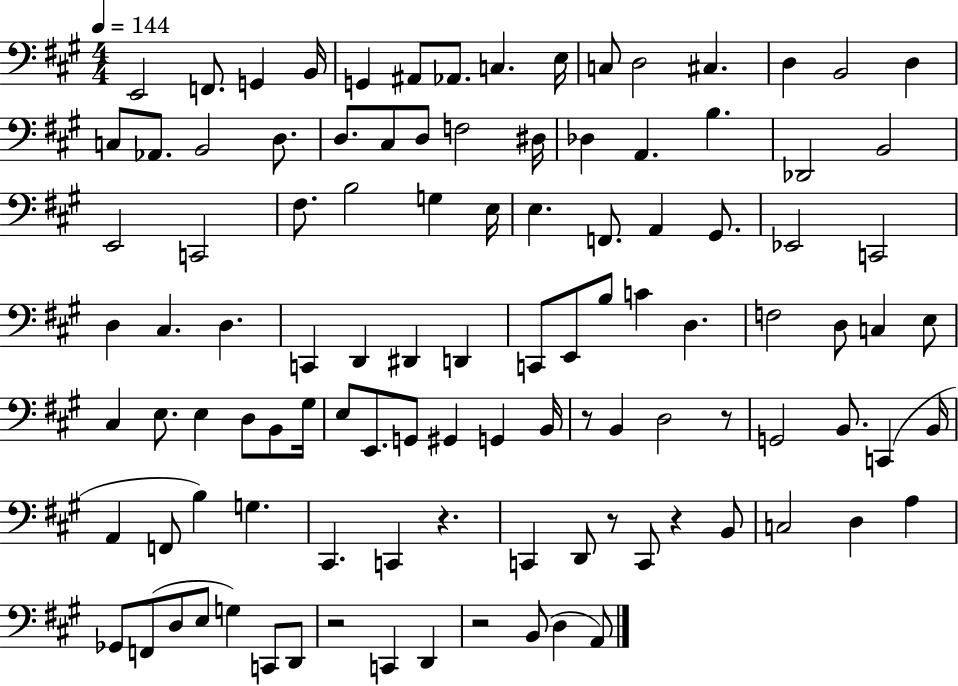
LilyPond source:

{
  \clef bass
  \numericTimeSignature
  \time 4/4
  \key a \major
  \tempo 4 = 144
  e,2 f,8. g,4 b,16 | g,4 ais,8 aes,8. c4. e16 | c8 d2 cis4. | d4 b,2 d4 | \break c8 aes,8. b,2 d8. | d8. cis8 d8 f2 dis16 | des4 a,4. b4. | des,2 b,2 | \break e,2 c,2 | fis8. b2 g4 e16 | e4. f,8. a,4 gis,8. | ees,2 c,2 | \break d4 cis4. d4. | c,4 d,4 dis,4 d,4 | c,8 e,8 b8 c'4 d4. | f2 d8 c4 e8 | \break cis4 e8. e4 d8 b,8 gis16 | e8 e,8. g,8 gis,4 g,4 b,16 | r8 b,4 d2 r8 | g,2 b,8. c,4( b,16 | \break a,4 f,8 b4) g4. | cis,4. c,4 r4. | c,4 d,8 r8 c,8 r4 b,8 | c2 d4 a4 | \break ges,8 f,8( d8 e8 g4) c,8 d,8 | r2 c,4 d,4 | r2 b,8( d4 a,8) | \bar "|."
}